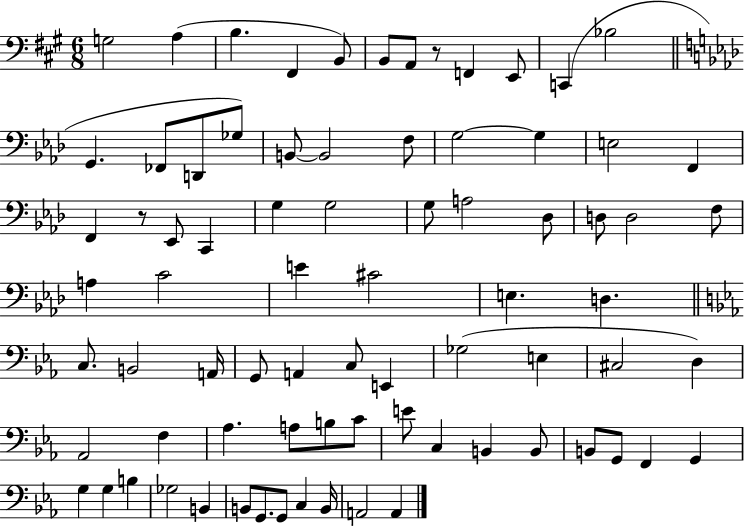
{
  \clef bass
  \numericTimeSignature
  \time 6/8
  \key a \major
  g2 a4( | b4. fis,4 b,8) | b,8 a,8 r8 f,4 e,8 | c,4( bes2 | \break \bar "||" \break \key f \minor g,4. fes,8 d,8 ges8) | b,8~ b,2 f8 | g2~ g4 | e2 f,4 | \break f,4 r8 ees,8 c,4 | g4 g2 | g8 a2 des8 | d8 d2 f8 | \break a4 c'2 | e'4 cis'2 | e4. d4. | \bar "||" \break \key c \minor c8. b,2 a,16 | g,8 a,4 c8 e,4 | ges2( e4 | cis2 d4) | \break aes,2 f4 | aes4. a8 b8 c'8 | e'8 c4 b,4 b,8 | b,8 g,8 f,4 g,4 | \break g4 g4 b4 | ges2 b,4 | b,8 g,8. g,8 c4 b,16 | a,2 a,4 | \break \bar "|."
}